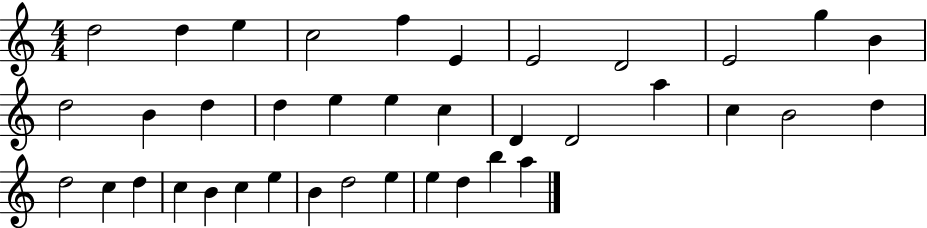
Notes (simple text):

D5/h D5/q E5/q C5/h F5/q E4/q E4/h D4/h E4/h G5/q B4/q D5/h B4/q D5/q D5/q E5/q E5/q C5/q D4/q D4/h A5/q C5/q B4/h D5/q D5/h C5/q D5/q C5/q B4/q C5/q E5/q B4/q D5/h E5/q E5/q D5/q B5/q A5/q